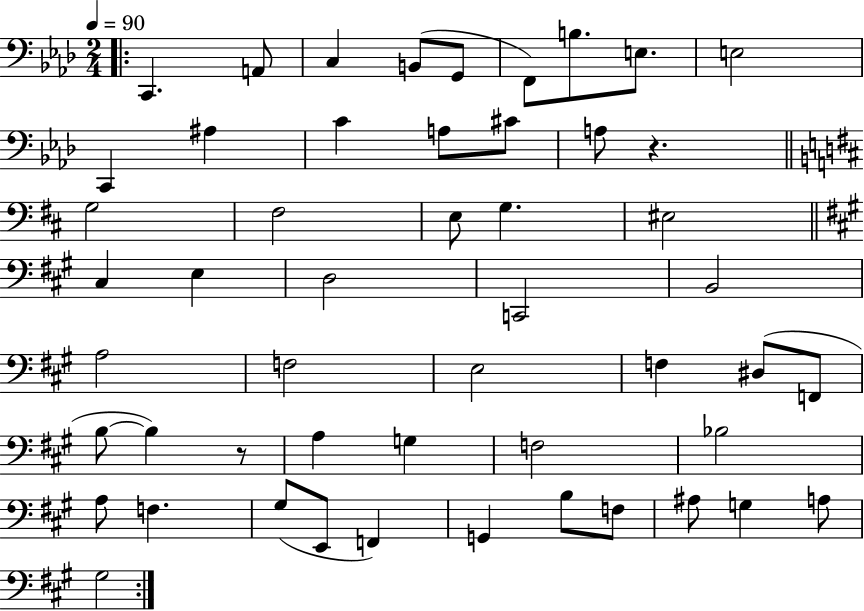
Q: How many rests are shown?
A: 2